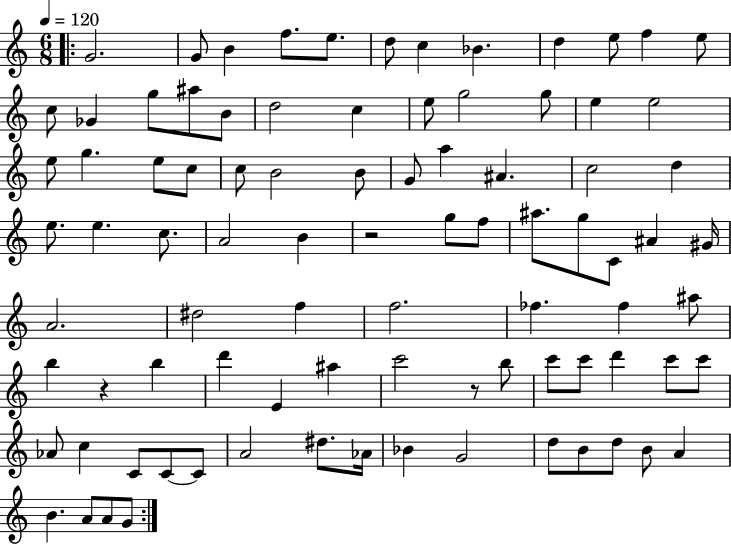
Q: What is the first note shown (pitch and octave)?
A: G4